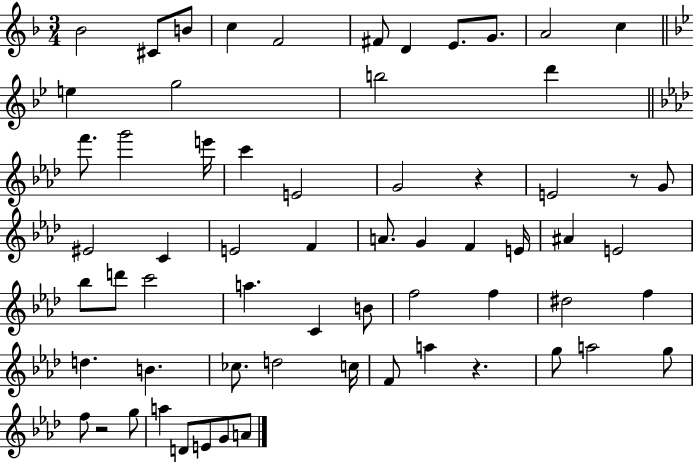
Bb4/h C#4/e B4/e C5/q F4/h F#4/e D4/q E4/e. G4/e. A4/h C5/q E5/q G5/h B5/h D6/q F6/e. G6/h E6/s C6/q E4/h G4/h R/q E4/h R/e G4/e E#4/h C4/q E4/h F4/q A4/e. G4/q F4/q E4/s A#4/q E4/h Bb5/e D6/e C6/h A5/q. C4/q B4/e F5/h F5/q D#5/h F5/q D5/q. B4/q. Cb5/e. D5/h C5/s F4/e A5/q R/q. G5/e A5/h G5/e F5/e R/h G5/e A5/q D4/e E4/e G4/e A4/e